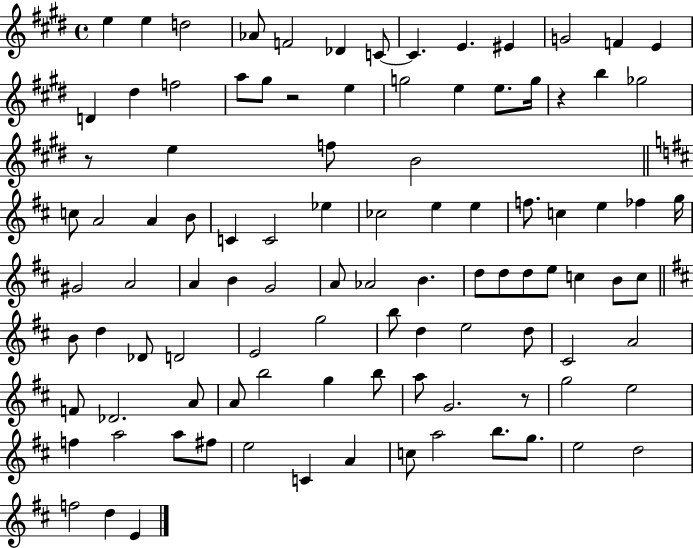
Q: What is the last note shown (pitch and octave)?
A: E4